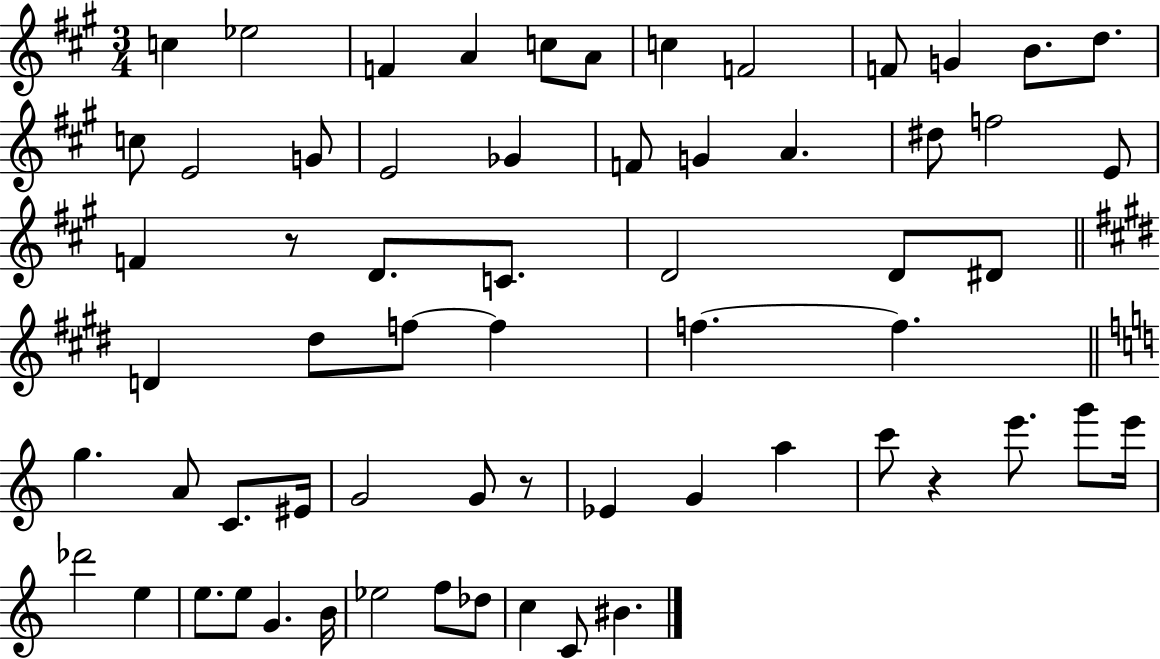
C5/q Eb5/h F4/q A4/q C5/e A4/e C5/q F4/h F4/e G4/q B4/e. D5/e. C5/e E4/h G4/e E4/h Gb4/q F4/e G4/q A4/q. D#5/e F5/h E4/e F4/q R/e D4/e. C4/e. D4/h D4/e D#4/e D4/q D#5/e F5/e F5/q F5/q. F5/q. G5/q. A4/e C4/e. E#4/s G4/h G4/e R/e Eb4/q G4/q A5/q C6/e R/q E6/e. G6/e E6/s Db6/h E5/q E5/e. E5/e G4/q. B4/s Eb5/h F5/e Db5/e C5/q C4/e B#4/q.